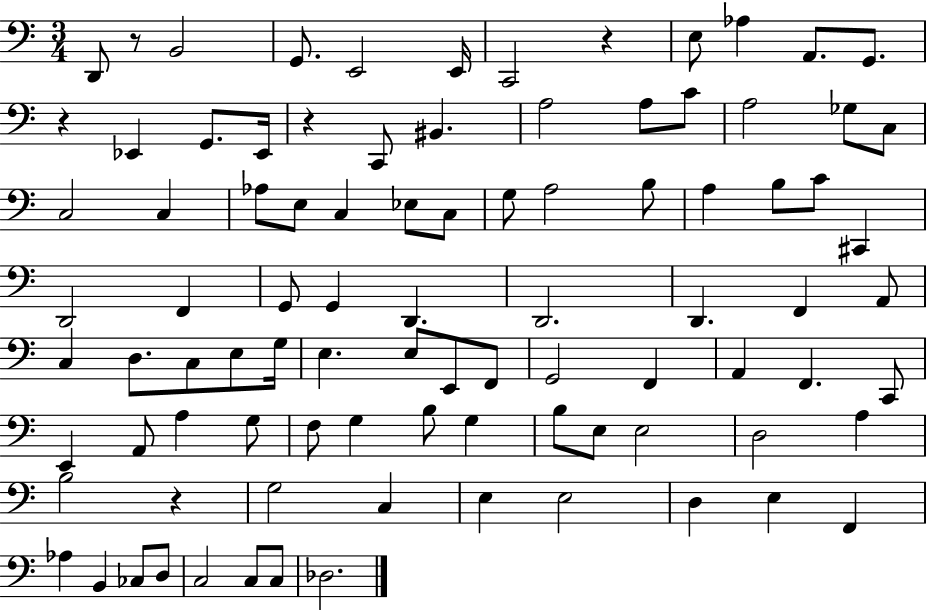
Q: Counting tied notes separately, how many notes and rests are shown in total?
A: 92